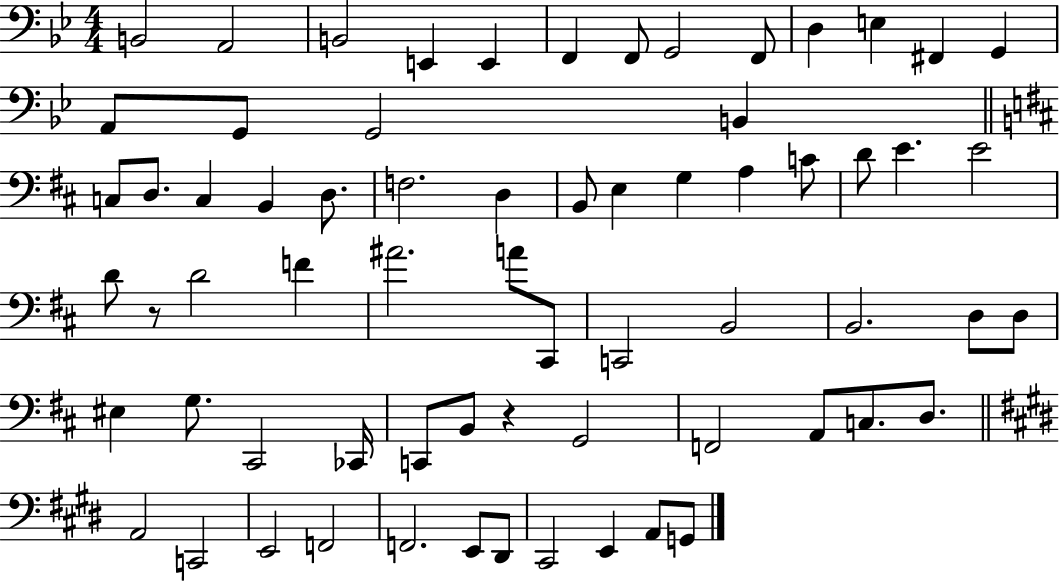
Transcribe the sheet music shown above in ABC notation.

X:1
T:
M:4/4
L:1/8
K:Bb clef=bass
=B,,4 A,,4 | =B,,4 =E,,2 =E,,2 | F,,2 F,, G,,4 F,, | D,2 =E,2 ^F,,2 G,,2 |
A,, G,, G,,4 =B,,2 ||
K:Bm clef=bass
=C, D,3/2 =C,2 B,,2 D,3/2 | =F,6 D,2 | B,, E,2 G,2 A,2 =C | D E3 E4 |
D z D4 =F2 | ^A6 =A C,, | =C,,4 B,,4 | B,,6 D, D, |
^E,2 G,3/2 C,,4 _C,,/2 | =C,, B,, z2 G,,4 | =F,,4 A,, =C,3/2 D,3/2 ||
K:E clef=bass
A,,4 =C,,4 | E,,4 =F,,4 | =F,,6 E,, D,, | C,,4 E,,2 A,, =G,, |]